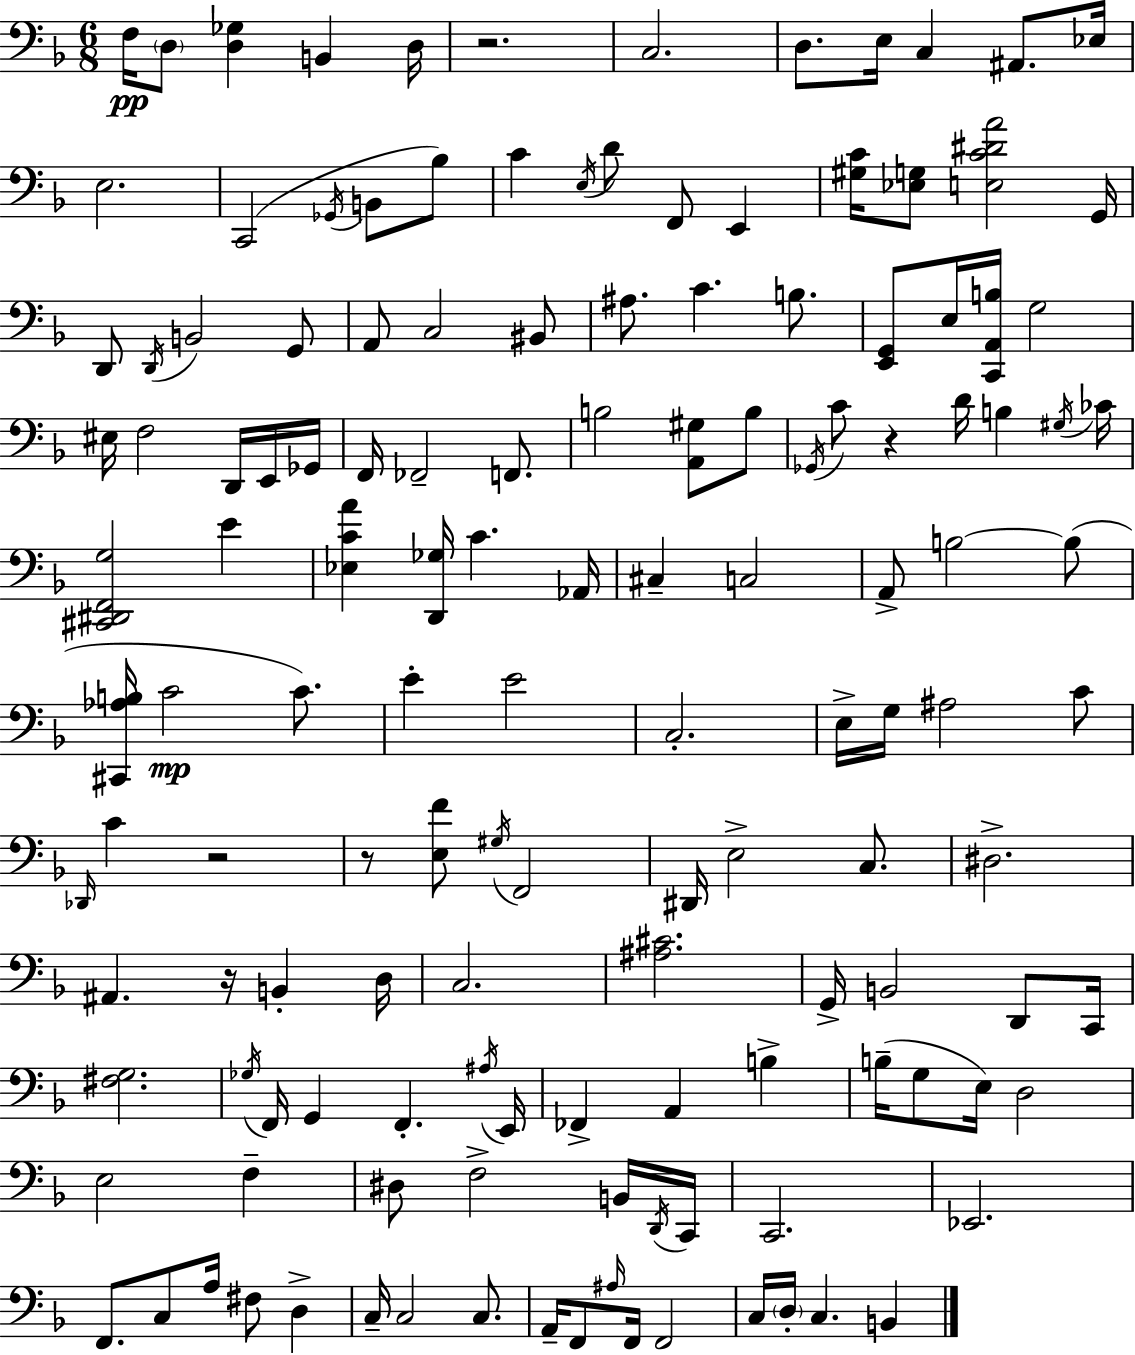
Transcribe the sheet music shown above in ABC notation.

X:1
T:
M:6/8
L:1/8
K:F clef=bass
!pp!F,/2 D, [D,_G,]2 =B,,2 D,/2 | z6 | C,6 | D,3/2 E,/2 C,2 ^A,,3/2 _E,/2 |
E,6 | (C,,4 {/_G,,/2} =B,, _B,) | C2 {/E,/2} D F,, E,,2 | [^G,C]/2 [_E,=G,] [=E,C^DA]4 =G,,/2 |
D,, {/D,,/2} =B,,4 G,, | A,, C,4 ^B,, | ^A,3/2 C3 =B,3/2 | [E,,G,,] E,/2 [C,,A,,=B,]/2 G,4 |
^E,/2 F,4 D,,/2 =E,,/2 _G,,/2 | F,,/2 !tenuto!_F,,4 =F,,3/2 | =B,4 [A,,^G,] =B, | {/_G,,/2} C z2 D/2 =B,2 {/^G,/2} _C/2 |
[^C,,^D,,F,,G,]4 E2 | [_E,CA]2 [D,,_G,]/2 C3 _A,,/2 | !tenuto!^C,2 =C,4 | !accent!A,, =B,4- (=B, |
[^C,,_A,=B,]/2 !mp!=C4 =C3/2) | .E2 E4 | .C,6 | !accent!E,/2 G,/2 ^A,4 C |
{_D,,/2} C2 z4 | z [E,F] {/^G,/2} F,,4 | ^D,,/2 !accent!E,4 C,3/2 | !accent!^D,6 |
^A,,3 z/2 .=B,,2 D,/2 | C,6 | [^A,^C]6 | !accent!G,,/2 =B,,4 D,, C,,/2 |
[^F,G,]6 | {/_G,/2} F,,/2 =G,,2 .F,,3 {/^A,/2} E,,/2 | !accent!_F,,2 A,,2 !accent!=B,2 | (!tenuto!=B,/2 G, E,/2) D,4 |
E,4 !tenuto!F,2 | ^D, !accent!F,4 =B,,/2 {/=D,,/2} C,,/2 | C,,6 | _E,,6 |
F,,3/2 C, A,/2 ^F, !accent!D,2 | !tenuto!C,/2 C,4 C,3/2 | !tenuto!A,,/2 F,, {^A,/2} F,,/2 F,,4 | C,/2 .D,/2 C,3 =B,,2 |]